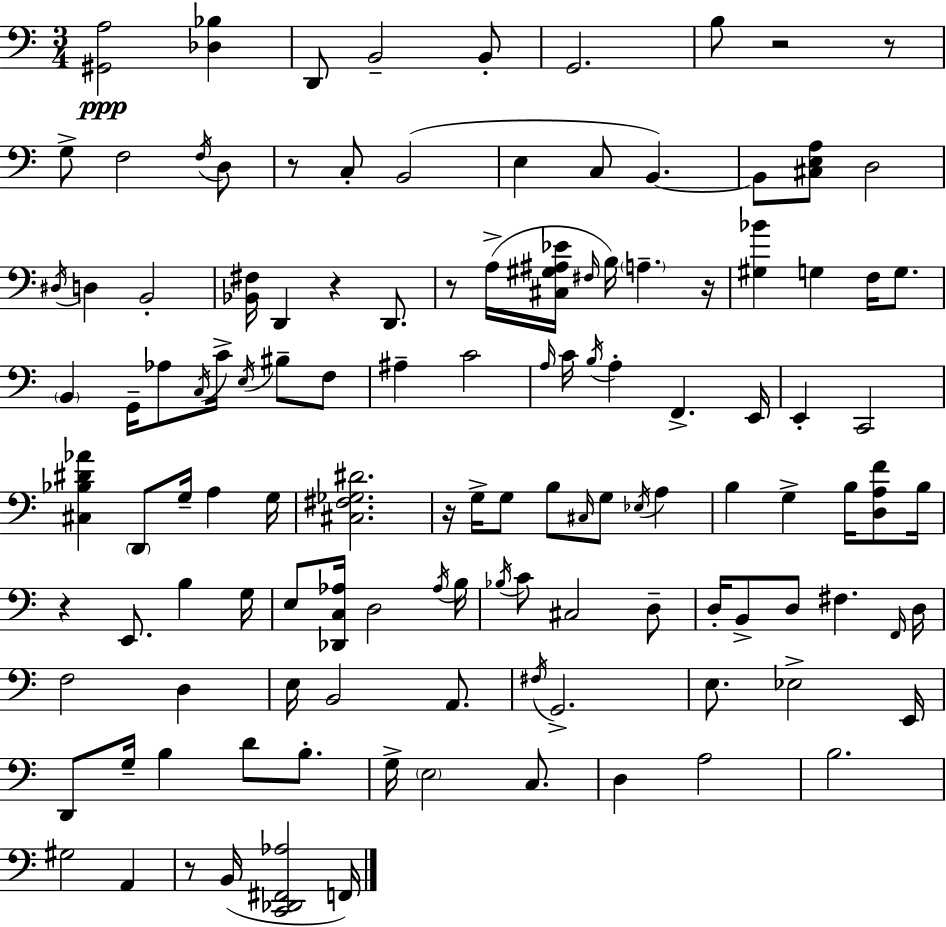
[G#2,A3]/h [Db3,Bb3]/q D2/e B2/h B2/e G2/h. B3/e R/h R/e G3/e F3/h {F3/s} D3/e R/e C3/e B2/h E3/q C3/e B2/q. B2/e [C#3,E3,A3]/e D3/h {D#3/s} D3/q B2/h [Bb2,F#3]/s D2/q R/q D2/e. R/e A3/s [C#3,G#3,A#3,Eb4]/s {F#3/s} B3/s A3/q. R/s [G#3,Bb4]/q G3/q F3/s G3/e. B2/q G2/s Ab3/e {C3/s} C4/s {E3/s} B#3/e F3/e A#3/q C4/h {A3/s} C4/s {B3/s} A3/q F2/q. E2/s E2/q C2/h [C#3,Bb3,D#4,Ab4]/q D2/e G3/s A3/q G3/s [C#3,F#3,Gb3,D#4]/h. R/s G3/s G3/e B3/e {C#3/s} G3/e {Eb3/s} A3/q B3/q G3/q B3/s [D3,A3,F4]/e B3/s R/q E2/e. B3/q G3/s E3/e [Db2,C3,Ab3]/s D3/h {Ab3/s} B3/s {Bb3/s} C4/e C#3/h D3/e D3/s B2/e D3/e F#3/q. {F2/s} D3/s F3/h D3/q E3/s B2/h A2/e. {F#3/s} G2/h. E3/e. Eb3/h E2/s D2/e G3/s B3/q D4/e B3/e. G3/s E3/h C3/e. D3/q A3/h B3/h. G#3/h A2/q R/e B2/s [C2,Db2,F#2,Ab3]/h F2/s